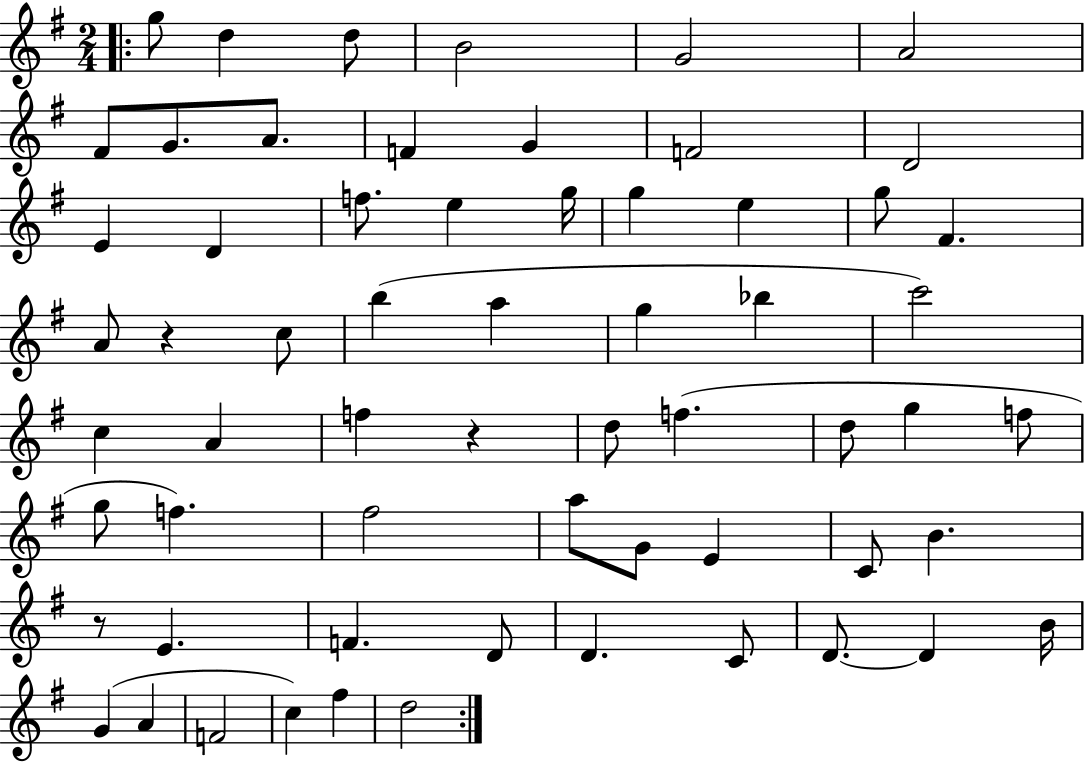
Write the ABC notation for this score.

X:1
T:
M:2/4
L:1/8
K:G
|: g d2 d | B4 | G4 | A4 |
F G3/2 A3/2 | =F2 G2 | =F4 | D4 |
E2 D2 | =f3/2 e2 g/2 | g2 e2 | g F3 |
A z2 c | (b2 a2 | g2 _b2 | c'4) |
c2 A2 | =f2 z2 | d (=f3 | d g2 =f |
g =f3) | f4 | a G E2 | C B3 |
z E3 | =F3 D | D3 C | D3/2- D2 B/2 |
(G2 A2 | =F4 | c2) f2 | d4 :|